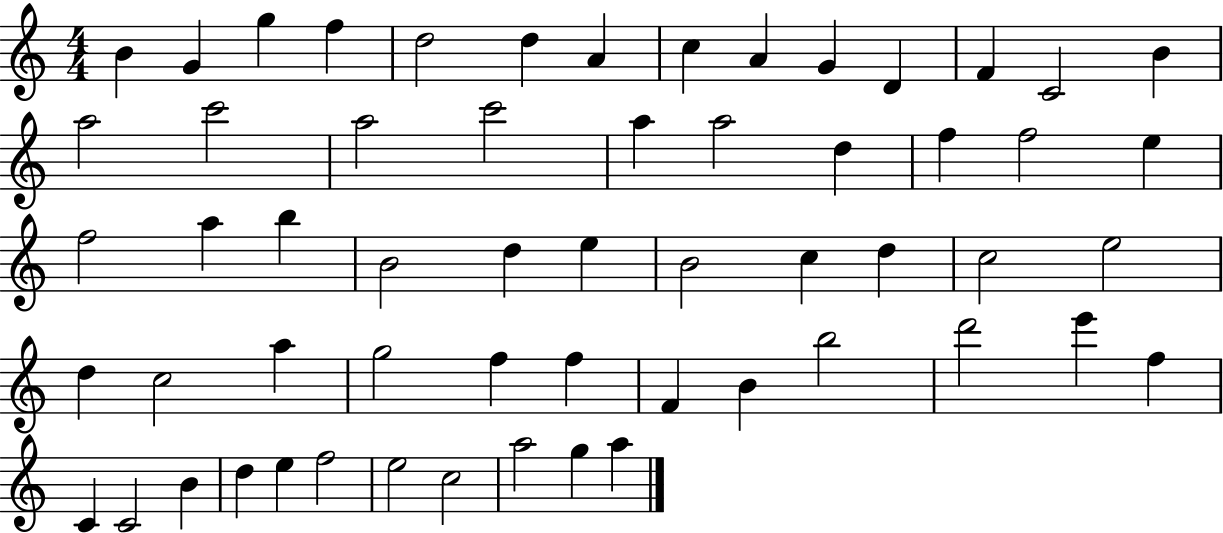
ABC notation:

X:1
T:
M:4/4
L:1/8
K:C
B2 G2 g2 f2 | d4 d2 A2 | c2 A2 G2 D2 | F2 C4 B2 |
a4 c'4 | a4 c'4 | a2 a4 d2 | f2 f4 e2 |
f4 a2 b2 | B4 d2 e2 | B4 c2 d2 | c4 e4 |
d2 c4 a2 | g4 f2 f2 | F2 B2 b4 | d'4 e'2 f2 |
C2 C4 B2 | d2 e2 f4 | e4 c4 | a4 g2 a2 |]